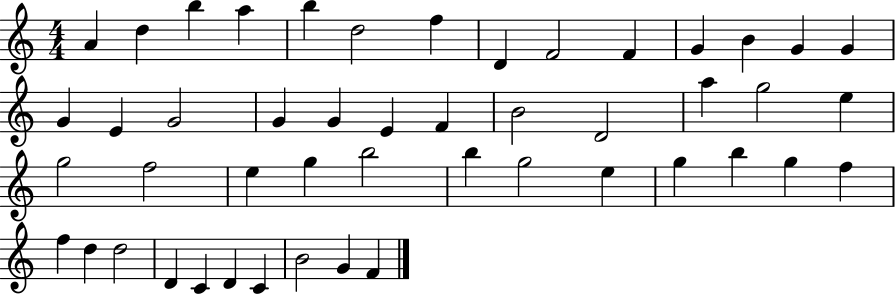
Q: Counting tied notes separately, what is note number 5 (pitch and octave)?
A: B5